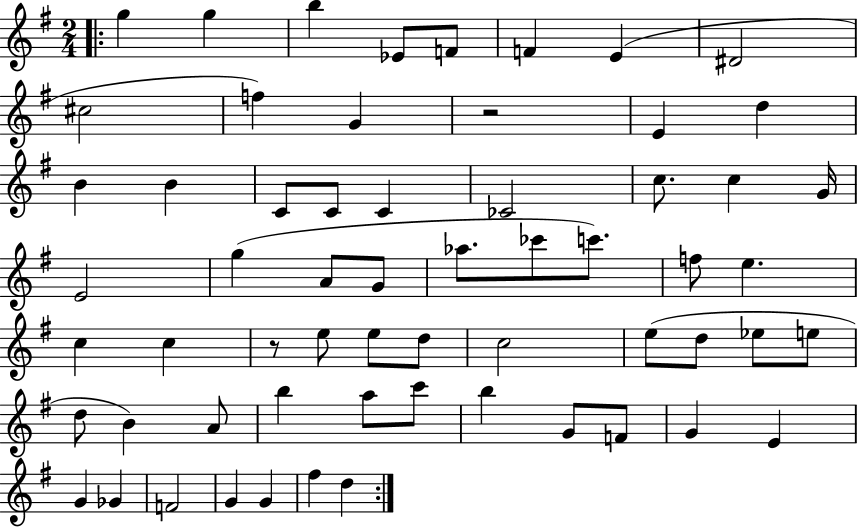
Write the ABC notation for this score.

X:1
T:
M:2/4
L:1/8
K:G
|: g2 g2 | b2 _E =F | =F2 (E2 | ^D4 |
^c4 | =f2) G2 | z4 | E2 d2 |
B2 B2 | C C C2 | _C4 | c3/2 c2 G/2 |
E4 | (g2 A G | _a3/2 _c' =c'3/2) | =f e3 |
c2 c2 | z e e d | c4 | (e d _e =e |
d B2) A | b2 a c' | b2 G =F | G2 E2 |
G2 _G2 | =F4 | G2 G2 | f2 d2 :|